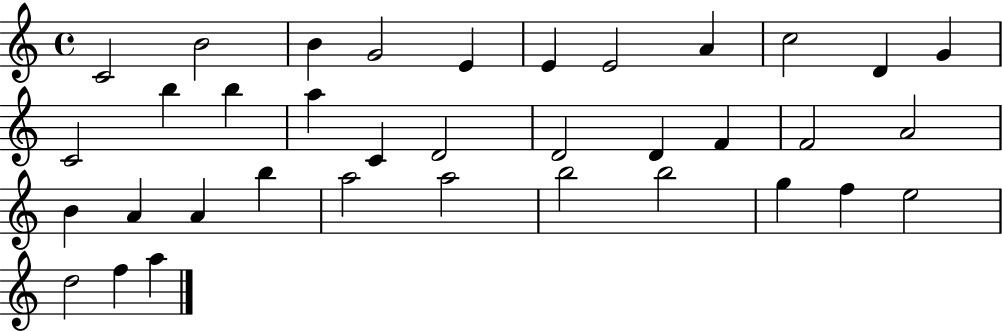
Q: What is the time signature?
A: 4/4